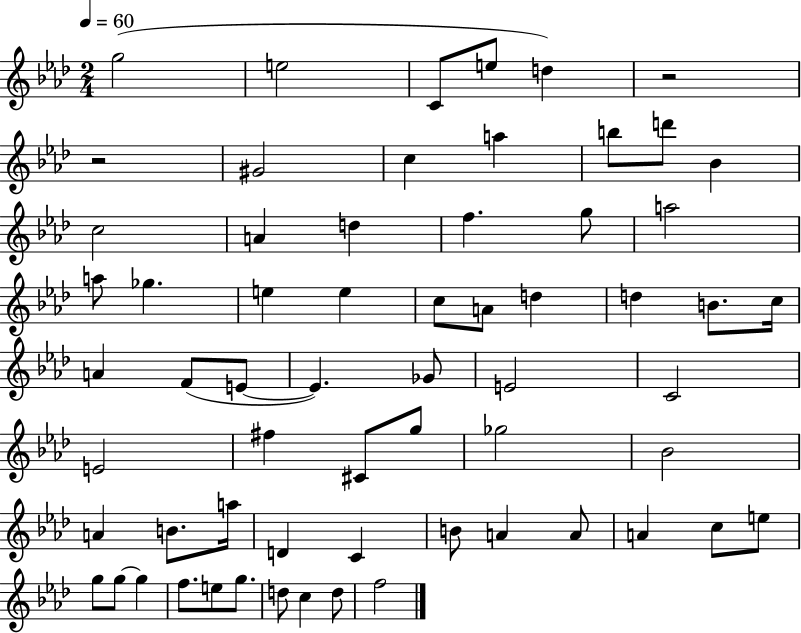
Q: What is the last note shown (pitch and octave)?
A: F5